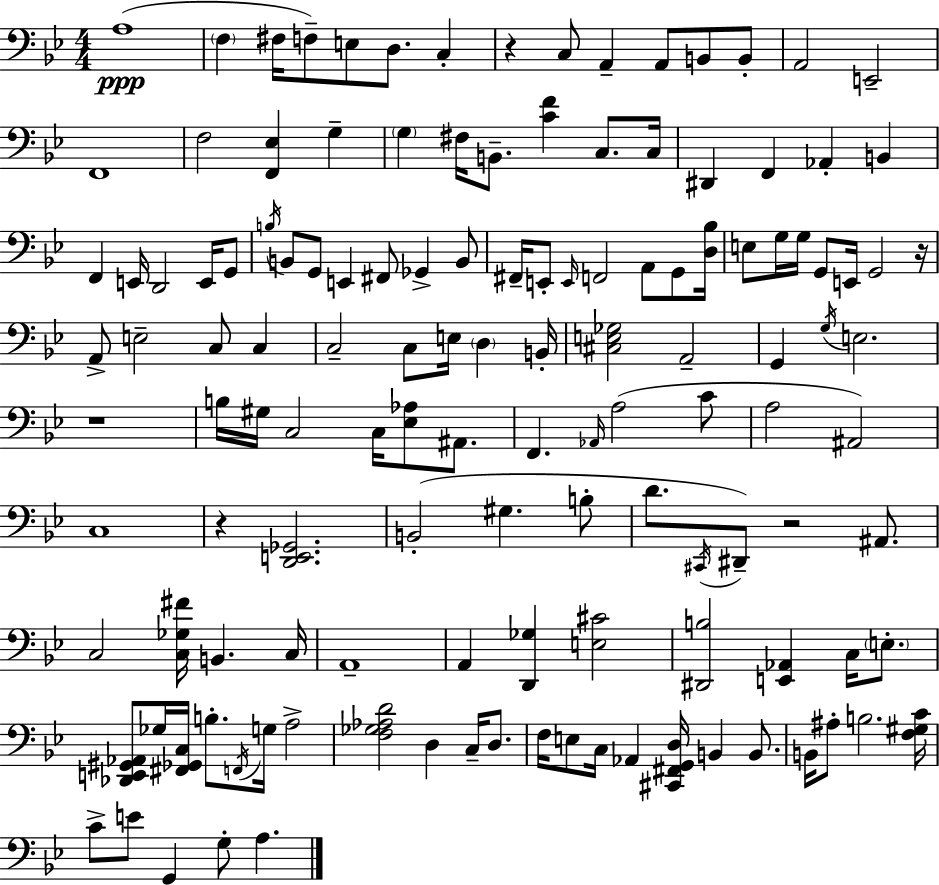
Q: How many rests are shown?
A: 5